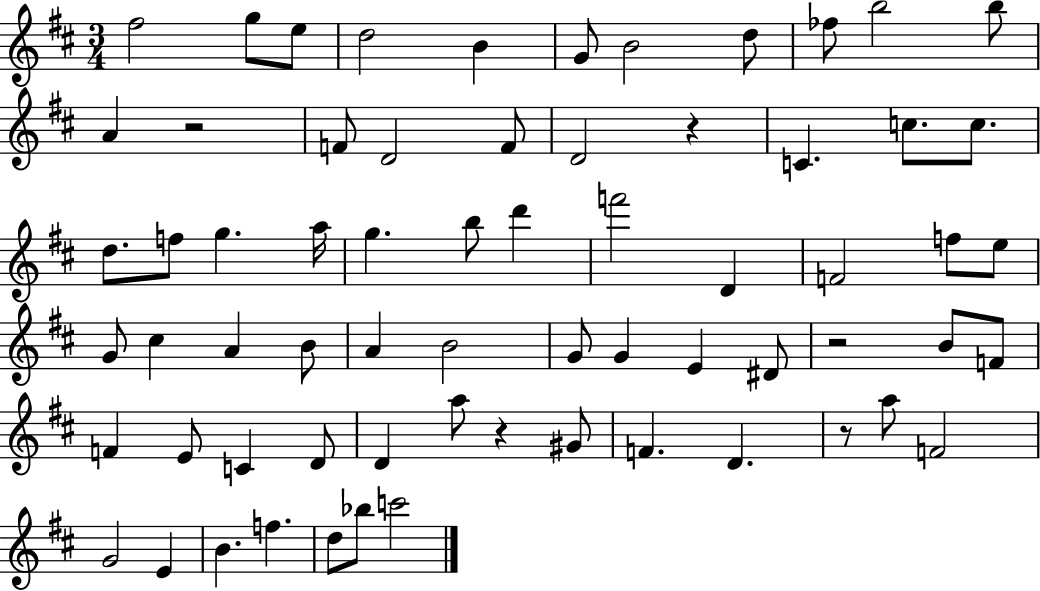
F#5/h G5/e E5/e D5/h B4/q G4/e B4/h D5/e Fb5/e B5/h B5/e A4/q R/h F4/e D4/h F4/e D4/h R/q C4/q. C5/e. C5/e. D5/e. F5/e G5/q. A5/s G5/q. B5/e D6/q F6/h D4/q F4/h F5/e E5/e G4/e C#5/q A4/q B4/e A4/q B4/h G4/e G4/q E4/q D#4/e R/h B4/e F4/e F4/q E4/e C4/q D4/e D4/q A5/e R/q G#4/e F4/q. D4/q. R/e A5/e F4/h G4/h E4/q B4/q. F5/q. D5/e Bb5/e C6/h